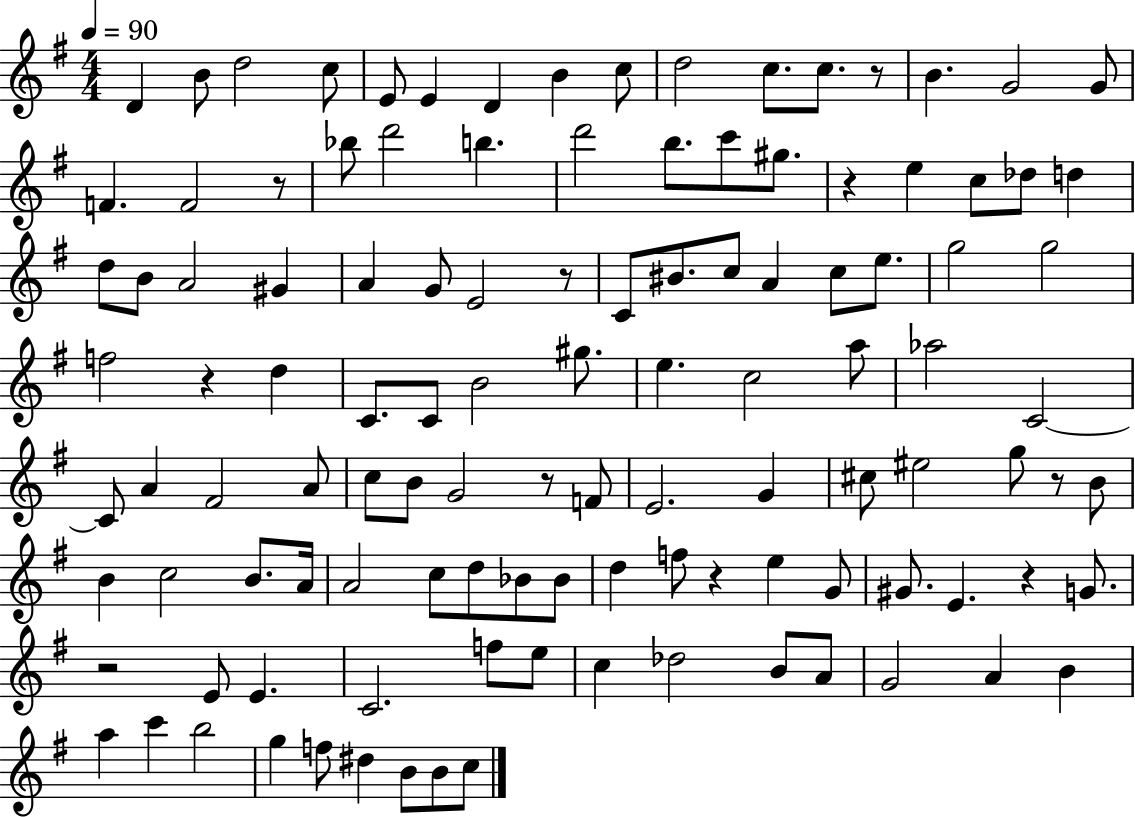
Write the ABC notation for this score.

X:1
T:
M:4/4
L:1/8
Q:1/4=90
K:G
D2 B d4 c | E E2 D2 B2 c | d4 c3/2 c3/2 z | B3 G4 G |
=F3 =F4 z | _b d'4 =b3 | d'4 b3/2 c' ^g3/2 | z2 e2 c _d =d2 |
d B A4 ^G2 | A2 G E4 z | C ^B3/2 c A2 c e3/2 | g4 g4 |
=f4 z2 d2 | C3/2 C B4 ^g3/2 | e3 c4 a | _a4 C4- |
C A2 F4 A | c B G4 z =F | E6 G2 | ^c ^e4 g z B |
B2 c4 B3/2 A/2 | A4 c d _B _B | d2 =f z2 e2 G | ^G3/2 E3 z2 =G3/2 |
z4 E E3 | C6 =f e | c2 _d4 B A | G4 A2 B2 |
a2 c'2 b4 | g2 =f ^d2 B B c |]